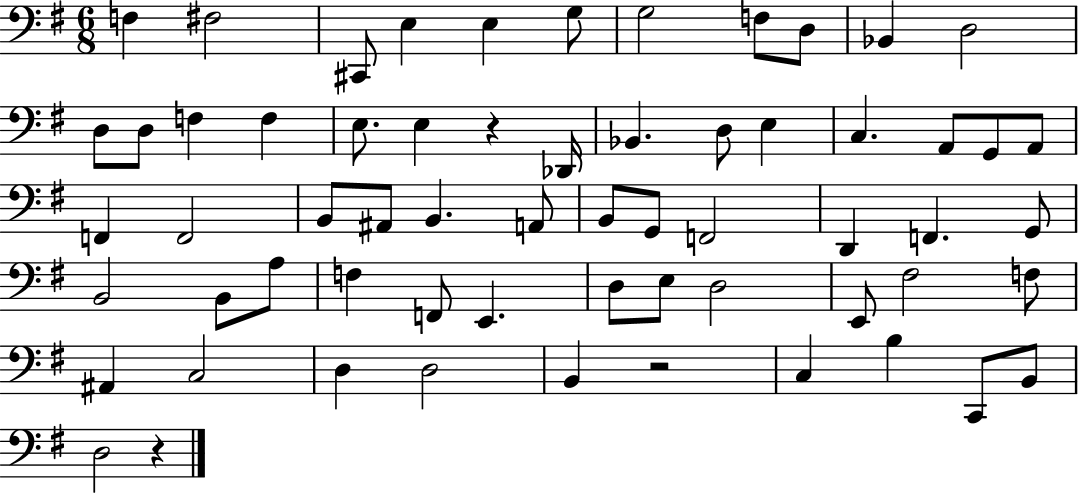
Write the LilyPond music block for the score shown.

{
  \clef bass
  \numericTimeSignature
  \time 6/8
  \key g \major
  f4 fis2 | cis,8 e4 e4 g8 | g2 f8 d8 | bes,4 d2 | \break d8 d8 f4 f4 | e8. e4 r4 des,16 | bes,4. d8 e4 | c4. a,8 g,8 a,8 | \break f,4 f,2 | b,8 ais,8 b,4. a,8 | b,8 g,8 f,2 | d,4 f,4. g,8 | \break b,2 b,8 a8 | f4 f,8 e,4. | d8 e8 d2 | e,8 fis2 f8 | \break ais,4 c2 | d4 d2 | b,4 r2 | c4 b4 c,8 b,8 | \break d2 r4 | \bar "|."
}